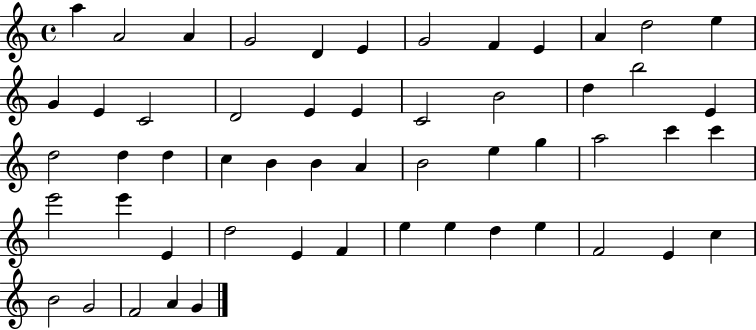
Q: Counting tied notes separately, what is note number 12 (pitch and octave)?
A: E5